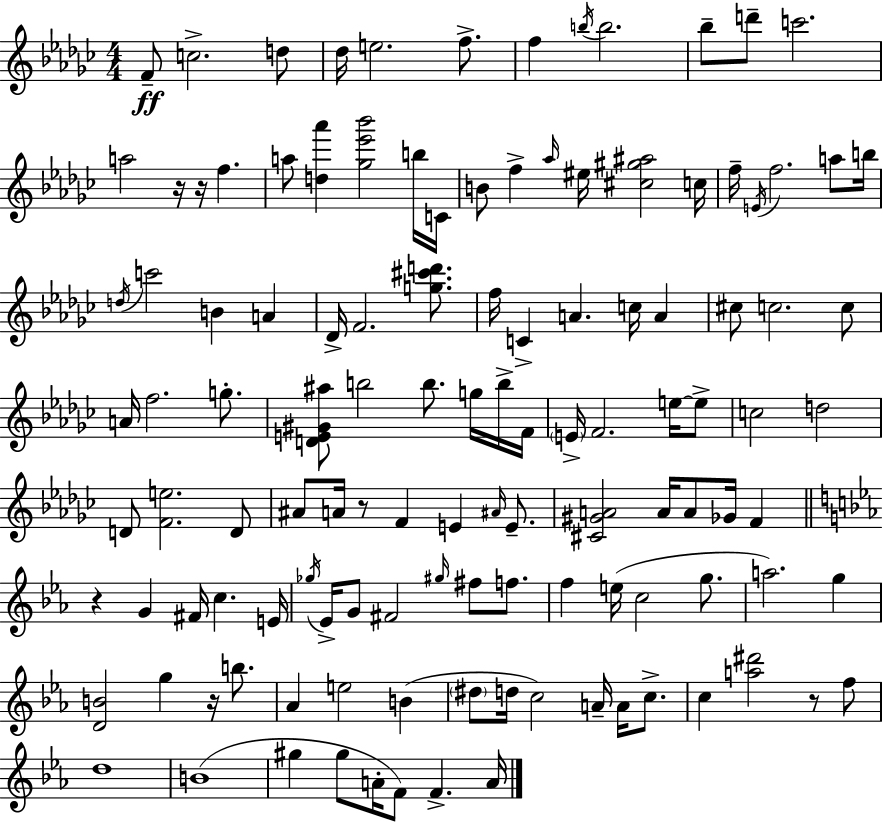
X:1
T:
M:4/4
L:1/8
K:Ebm
!ff!!tenuto!F !accent!=c6 =d | d/2 =e6 !accent!f3/2 | f2 {/=b/2} =b6 | !tenuto!b !tenuto!=d' =c'6 |
=a4 z/2 z/2 f3 | =a [=d_a']2 [ge'b']4 =b/2 =C/2 | =B !accent!f2 {a/2} ^e/2 [^c^g^a]4 =c/2 | !tenuto!f/2 {/=E/2} f6 =a =b/2 |
{/=d/2} =c'4 =B2 =A2 | !accent!D/2 F6 [=g^c'=d']3/2 | f/2 !accent!=C2 =A3 =c/2 =A2 | ^c =c6 =c |
=A/2 f6 .=g3/2 | [=D=E^G^a] =b4 =b3/2 =g/2 !accent!=b/2 F/2 | !accent!=E/2 F6 =e/2- !accent!=e | =c4 =d4 |
=D [F=e]6 =D | ^A =A/2 z F2 =E2 {^A/2} !tenuto!=E3/2 | [^C^G=A]4 =A/2 =A _G/2 F2 ||
K:Eb
z2 G2 ^F/2 c3 =E/2 | {/_g/2} !accent!E/2 =G ^F4 {^g/2} ^f =f3/2 | f2 (=e/2 c4 g3/2 | =a6) g2 |
[D=B]4 g2 z/2 =b3/2 | A2 =e4 (=B2 | ^d =d/2 c4) !tenuto!=A/2 =A/2 !accent!c3/2 | c2 [=a^d']4 z f |
d8 | (=B8 | ^g2 ^g .=A/2 F) !accent!F3 =A/2 |]